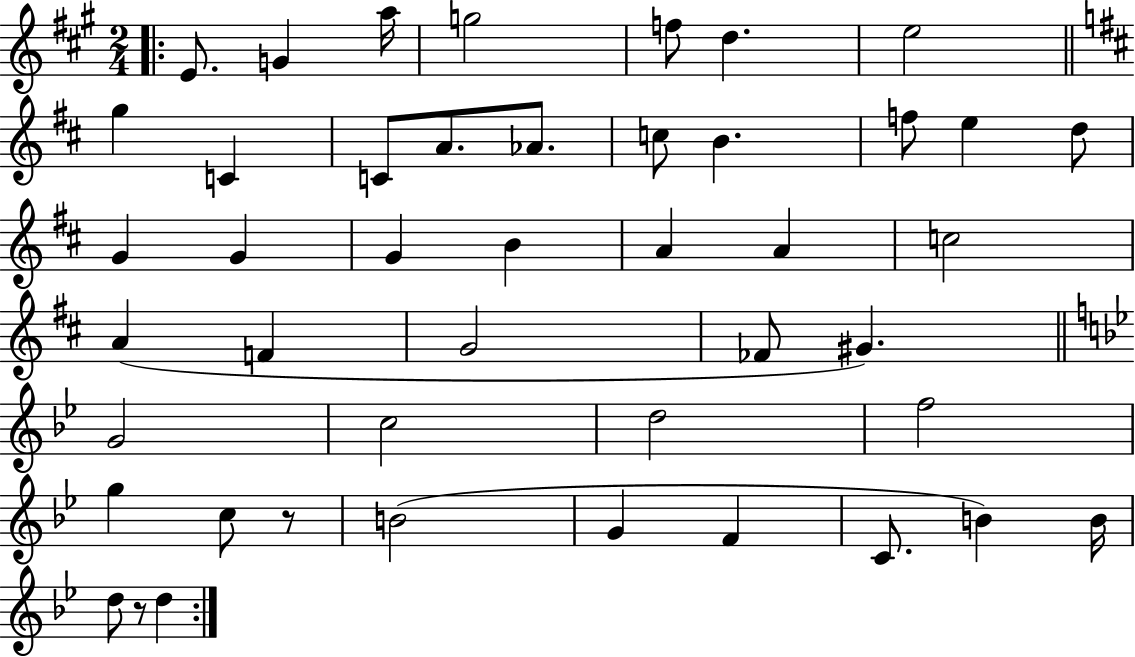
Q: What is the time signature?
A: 2/4